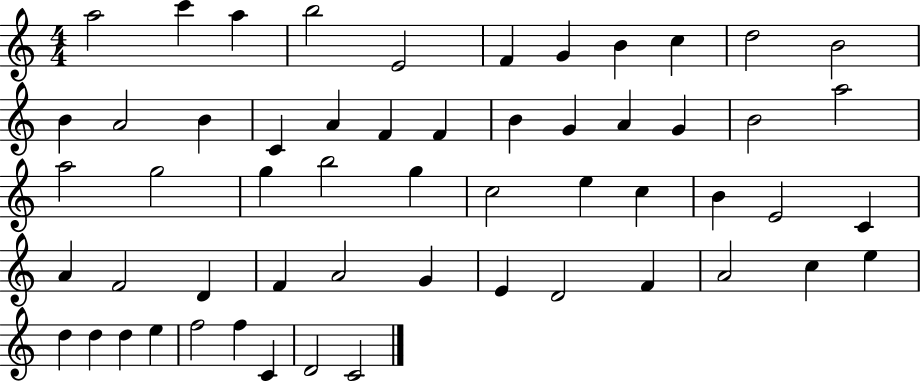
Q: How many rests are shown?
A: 0